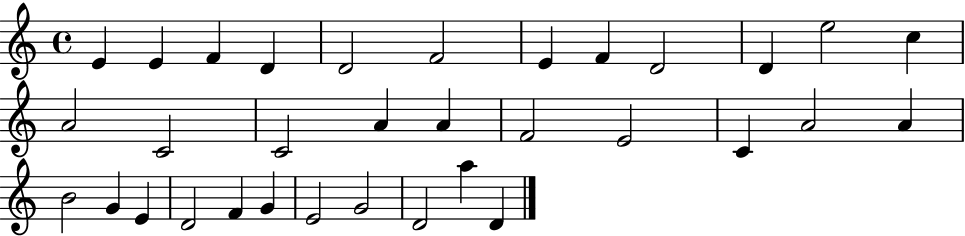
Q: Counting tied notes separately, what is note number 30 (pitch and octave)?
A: G4